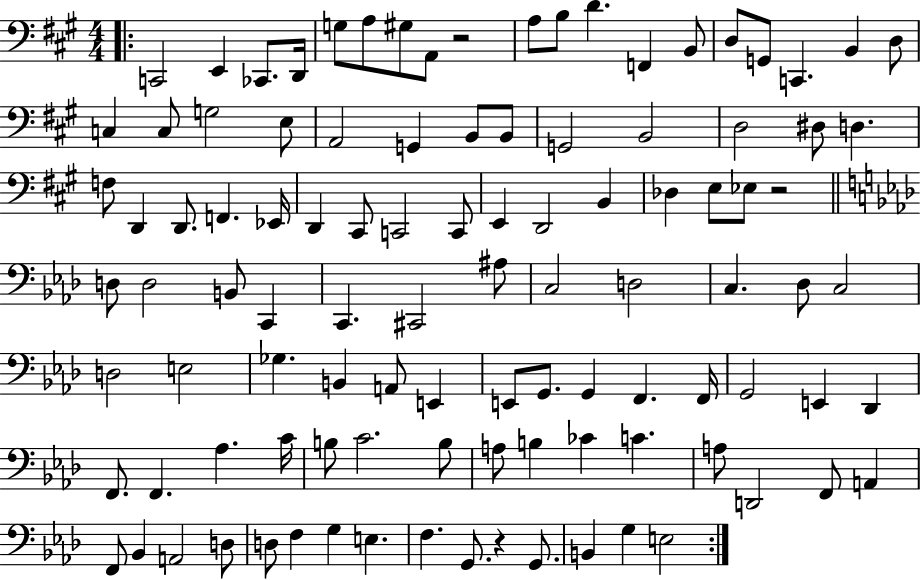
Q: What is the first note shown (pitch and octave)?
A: C2